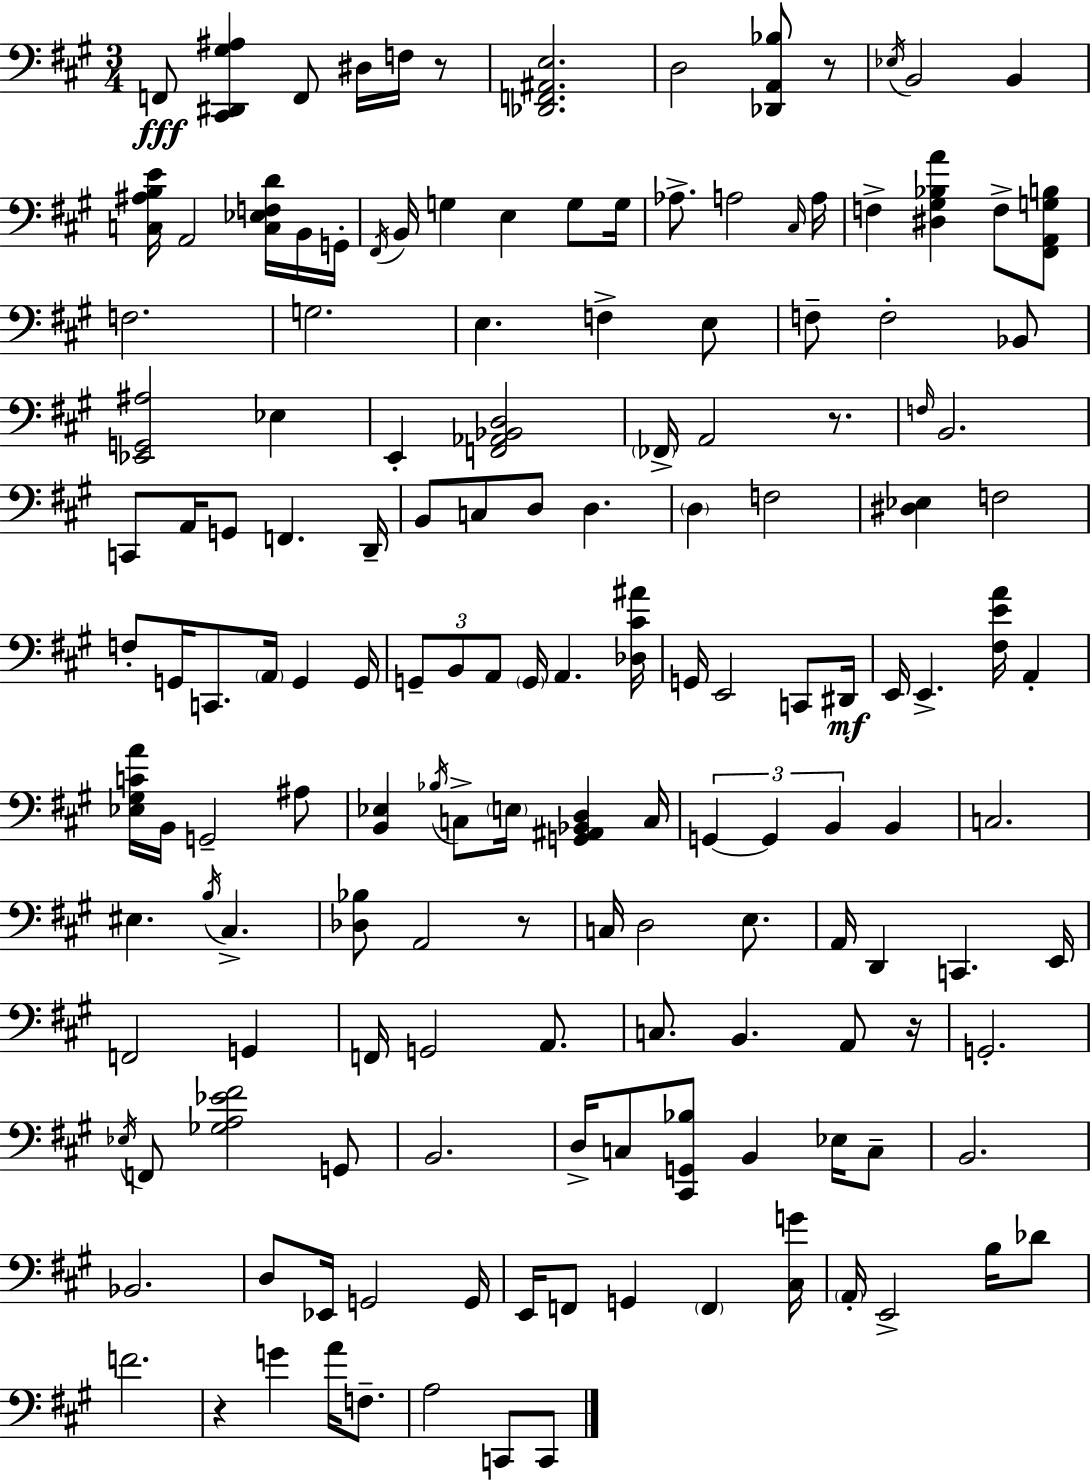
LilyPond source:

{
  \clef bass
  \numericTimeSignature
  \time 3/4
  \key a \major
  f,8\fff <cis, dis, gis ais>4 f,8 dis16 f16 r8 | <des, f, ais, e>2. | d2 <des, a, bes>8 r8 | \acciaccatura { ees16 } b,2 b,4 | \break <c ais b e'>16 a,2 <c ees f d'>16 b,16 g,16-. | \acciaccatura { fis,16 } b,16 g4 e4 g8 g16 | aes8.-> a2 \grace { cis16 } a16 | f4-> <dis gis bes a'>4 f8-> <fis, a, g b>8 | \break f2. | g2. | e4. f4-> e8 | f8-- f2-. bes,8 | \break <ees, g, ais>2 ees4 | e,4-. <f, aes, bes, d>2 | \parenthesize fes,16-> a,2 r8. | \grace { f16 } b,2. | \break c,8 a,16 g,8 f,4. d,16-- | b,8 c8 d8 d4. | \parenthesize d4 f2 | <dis ees>4 f2 | \break f8-. g,16 c,8. \parenthesize a,16 g,4 g,16 | \tuplet 3/2 { g,8-- b,8 a,8 } \parenthesize g,16 a,4. <des cis' ais'>16 | g,16 e,2 c,8 dis,16\mf | e,16 e,4.-> <fis e' a'>16 a,4-. | \break <ees gis c' a'>16 b,16 g,2-- ais8 | <b, ees>4 \acciaccatura { bes16 } c8-> \parenthesize e16 <g, ais, bes, d>4 c16 | \tuplet 3/2 { g,4~ g,4 b,4 } b,4 | c2. | \break eis4. \acciaccatura { b16 } cis4.-> | <des bes>8 a,2 r8 | c16 d2 e8. | a,16 d,4 c,4. e,16 | \break f,2 g,4 | f,16 g,2 a,8. | c8. b,4. a,8 r16 | g,2.-. | \break \acciaccatura { ees16 } f,8 <ges a ees' fis'>2 g,8 | b,2. | d16-> c8 <cis, g, bes>8 b,4 ees16 c8-- | b,2. | \break bes,2. | d8 ees,16 g,2 g,16 | e,16 f,8 g,4 \parenthesize f,4 <cis g'>16 | \parenthesize a,16-. e,2-> b16 des'8 | \break f'2. | r4 g'4 a'16 f8.-- | a2 c,8 c,8 | \bar "|."
}